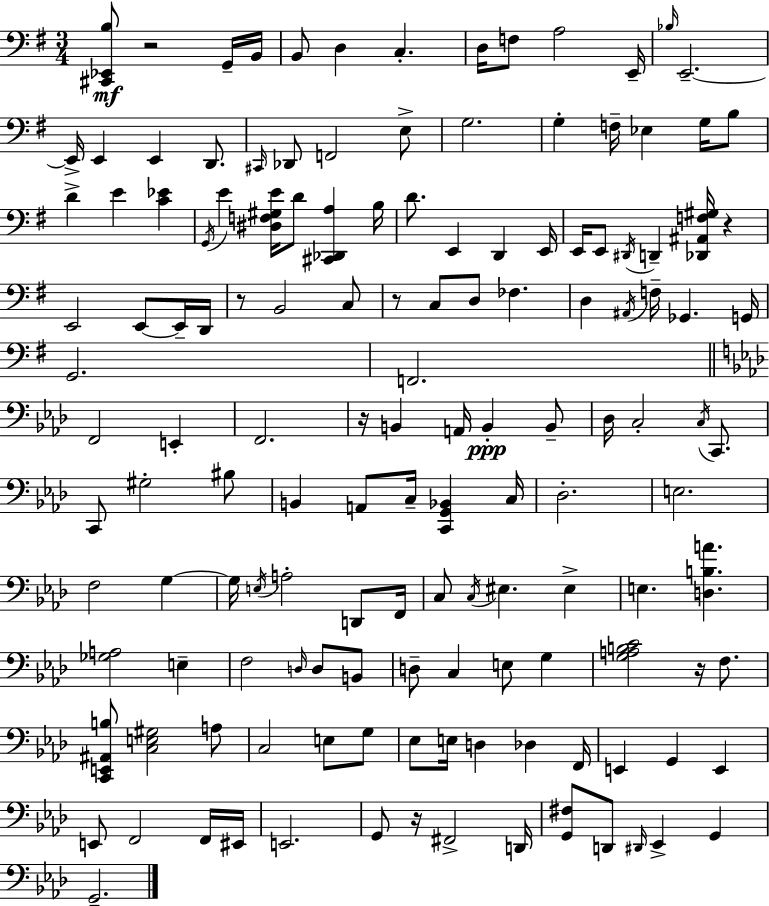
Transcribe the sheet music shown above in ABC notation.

X:1
T:
M:3/4
L:1/8
K:G clef=bass
!mf![^C,,_E,,B,] z4 !tenuto!G,,/2 B,,/2 | B,, D,2 .C,3 | D,/2 =F, A,4 !tenuto!E,,/2 | {_B,/2} !tenuto!E,,6- |
!accent!E,,/2 E,,2 E,,2 D,,3/2 | {^C,,/2} _D,, =F,,4 !accent!E, | G,6 | .G,2 !tenuto!=F,/2 _E,2 G,/2 B, |
!accent!D2 E2 [C_E]2 | {/G,,/2} E2 [^D,=F,^G,E]/2 =D [^C,,_D,,A,]2 B,/2 | D3/2 E,,2 D,,2 E,,/2 | E,,/2 E,, {/^D,,/2} !tenuto!=D,,2 [_D,,^A,,=F,^G,]/2 z2 |
E,,4 E,,- !tenuto!E,,/2 D,,/2 | z B,,4 C, | z C, D, _F,3 | D,2 {/^A,,/2} !tenuto!=F,/2 _G,,3 =G,,/2 |
G,,6 | =F,,6 ||
K:Ab clef=bass
F,,4 .=E,,2 | F,,6 | z/2 =B,,2 =A,,/2 !ppp!.=B,,2 !tenuto!=B,, | D,/2 .C,4 {/C,/2} C,,3/2 |
C,, .^G,4 ^B, | =B,,2 =A,, !tenuto!C,/2 [C,,G,,_B,,]2 C,/2 | .D,6 | =E,6 |
F,4 G,2- | G,/2 {/=E,/2} .=A,4 =D,, F,,/2 | C, {/C,/2} ^E,3 !accent!^E,2 | =E,3 [=D,=B,=A]3 |
[_G,=A,]4 !tenuto!=E,2 | F,4 {=D,/2} =D, =B,, | !tenuto!=D, C,2 =E, G,2 | [G,=A,=B,C]4 z/2 F,3/2 |
[C,,=E,,^A,,=B,] [C,=E,^G,]4 =A, | C,4 =E, G, | E, =E,/2 =D,2 _D,2 F,,/2 | =E,,2 G,,2 =E,,2 |
=E,, F,,4 F,,/2 ^E,,/2 | =E,,6 | G,, z/2 !accent!^F,,4 =D,,/2 | [G,,^F,] =D,, {^D,,/2} !accent!E,,2 G,,2 |
!tenuto!G,,6 |]